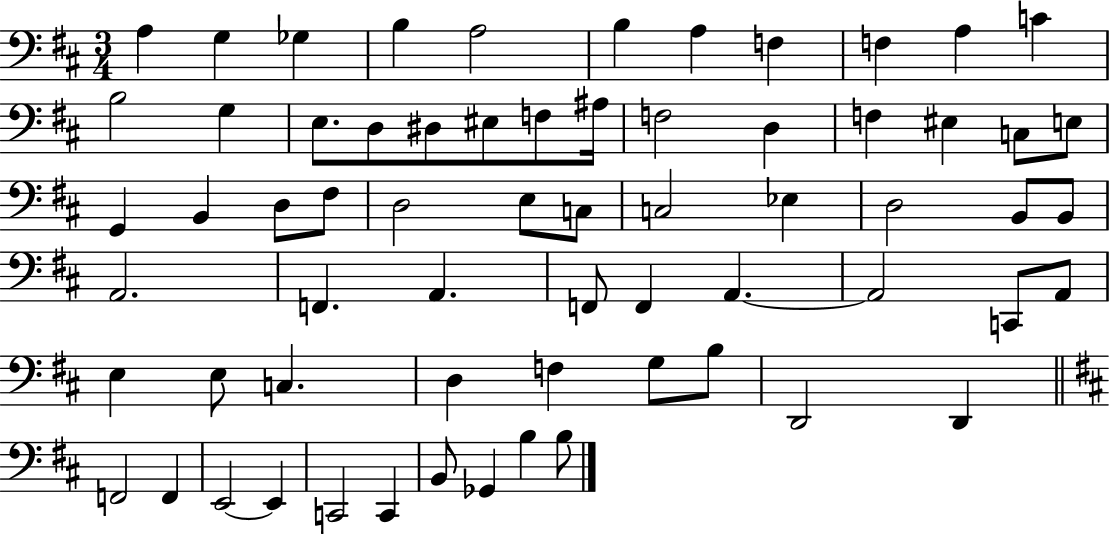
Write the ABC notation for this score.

X:1
T:
M:3/4
L:1/8
K:D clef=bass
A,2 G,2 _G,2 | B,2 A,4 | B,2 A,2 =F,2 | =F,2 A,2 =C2 |
B,4 G,2 | E,3/2 D, ^D, ^E, =F, ^A,/2 | =F,4 D,2 | =F,2 ^E,2 =C, =E, |
G,,2 B,,2 D, F, | D,4 E, =C, | =C,4 _E,2 | D,4 B,, B,, |
A,,6 | =F,,3 A,,3 | =F,, =F,,2 A,,3- | A,,4 =C,, A,, |
E,2 E, =C,3 | D,2 =F,2 G, B, | D,,4 D,,2 ||
K:D clef=bass
=F,,4 =F,,2 | E,,4- E,,2 | =C,,4 =C,,2 | B,, _G,,2 B,2 B, |]